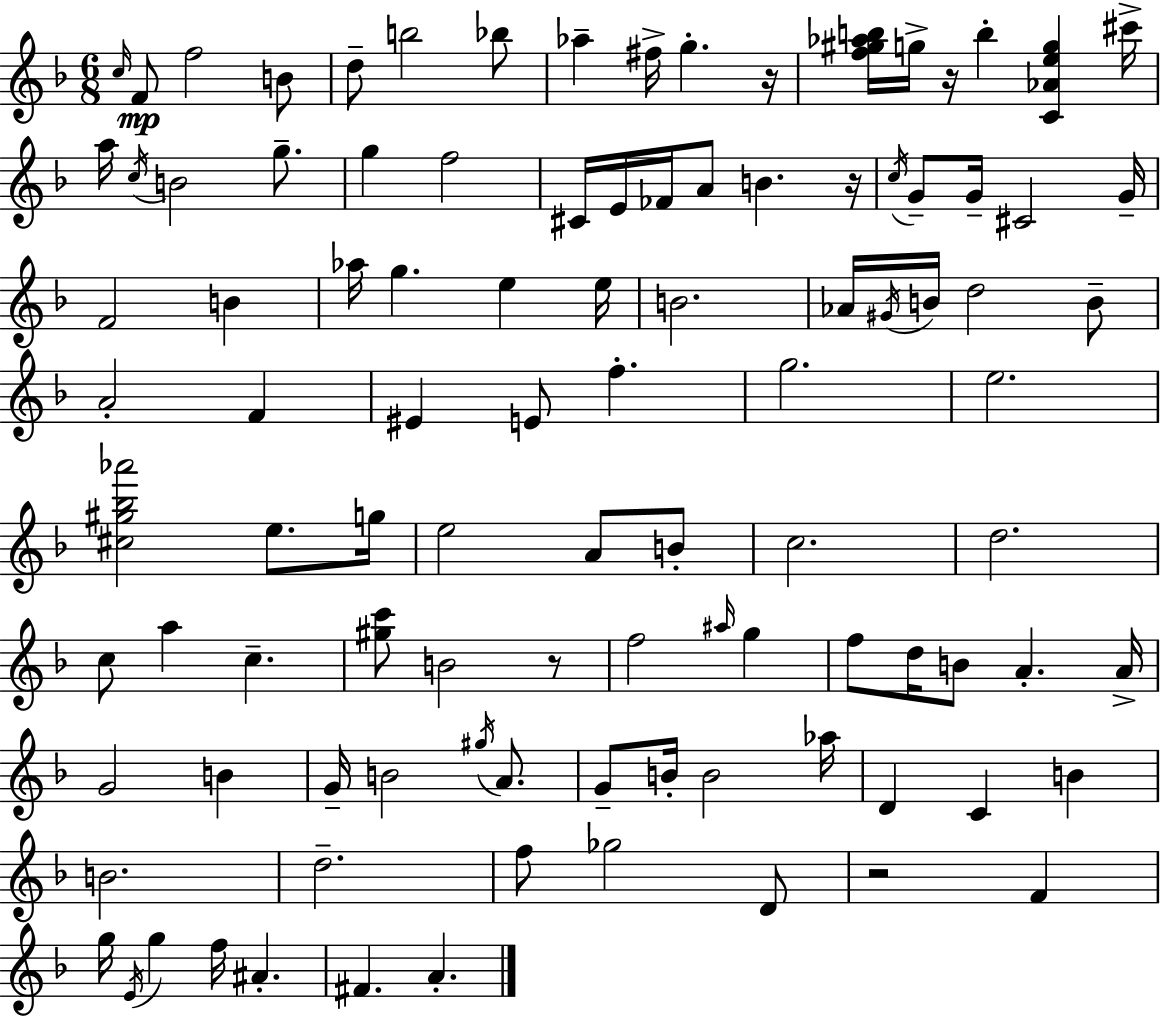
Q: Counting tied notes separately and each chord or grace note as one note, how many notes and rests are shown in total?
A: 102